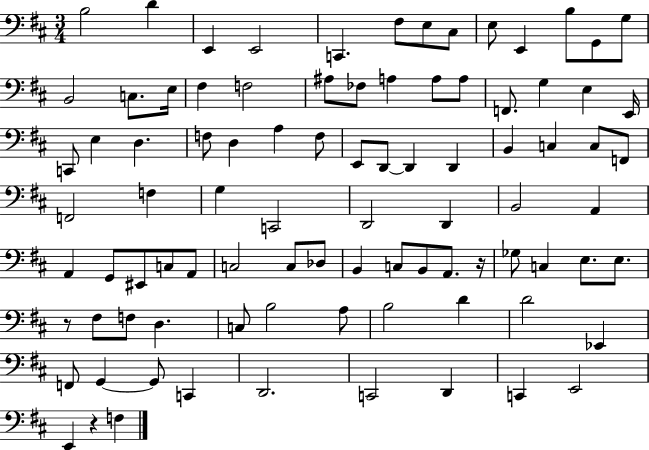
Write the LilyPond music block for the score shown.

{
  \clef bass
  \numericTimeSignature
  \time 3/4
  \key d \major
  b2 d'4 | e,4 e,2 | c,4. fis8 e8 cis8 | e8 e,4 b8 g,8 g8 | \break b,2 c8. e16 | fis4 f2 | ais8 fes8 a4 a8 a8 | f,8. g4 e4 e,16 | \break c,8 e4 d4. | f8 d4 a4 f8 | e,8 d,8~ d,4 d,4 | b,4 c4 c8 f,8 | \break f,2 f4 | g4 c,2 | d,2 d,4 | b,2 a,4 | \break a,4 g,8 eis,8 c8 a,8 | c2 c8 des8 | b,4 c8 b,8 a,8. r16 | ges8 c4 e8. e8. | \break r8 fis8 f8 d4. | c8 b2 a8 | b2 d'4 | d'2 ees,4 | \break f,8 g,4~ g,8 c,4 | d,2. | c,2 d,4 | c,4 e,2 | \break e,4 r4 f4 | \bar "|."
}